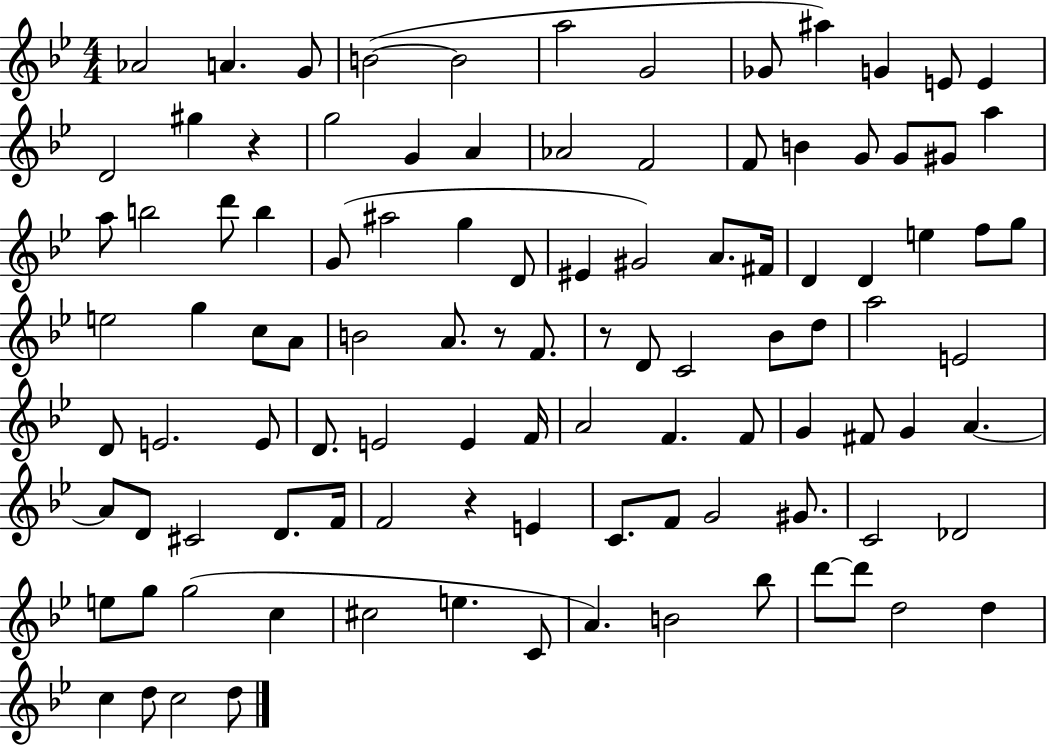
{
  \clef treble
  \numericTimeSignature
  \time 4/4
  \key bes \major
  aes'2 a'4. g'8 | b'2~( b'2 | a''2 g'2 | ges'8 ais''4) g'4 e'8 e'4 | \break d'2 gis''4 r4 | g''2 g'4 a'4 | aes'2 f'2 | f'8 b'4 g'8 g'8 gis'8 a''4 | \break a''8 b''2 d'''8 b''4 | g'8( ais''2 g''4 d'8 | eis'4 gis'2) a'8. fis'16 | d'4 d'4 e''4 f''8 g''8 | \break e''2 g''4 c''8 a'8 | b'2 a'8. r8 f'8. | r8 d'8 c'2 bes'8 d''8 | a''2 e'2 | \break d'8 e'2. e'8 | d'8. e'2 e'4 f'16 | a'2 f'4. f'8 | g'4 fis'8 g'4 a'4.~ | \break a'8 d'8 cis'2 d'8. f'16 | f'2 r4 e'4 | c'8. f'8 g'2 gis'8. | c'2 des'2 | \break e''8 g''8 g''2( c''4 | cis''2 e''4. c'8 | a'4.) b'2 bes''8 | d'''8~ d'''8 d''2 d''4 | \break c''4 d''8 c''2 d''8 | \bar "|."
}